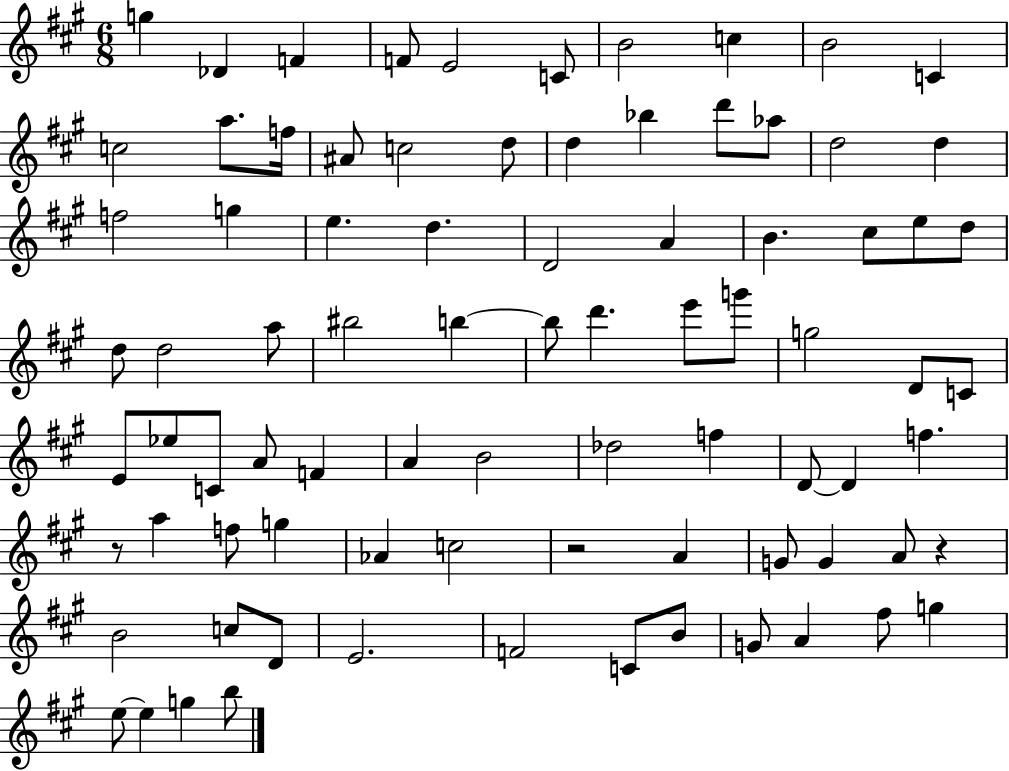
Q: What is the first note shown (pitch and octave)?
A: G5